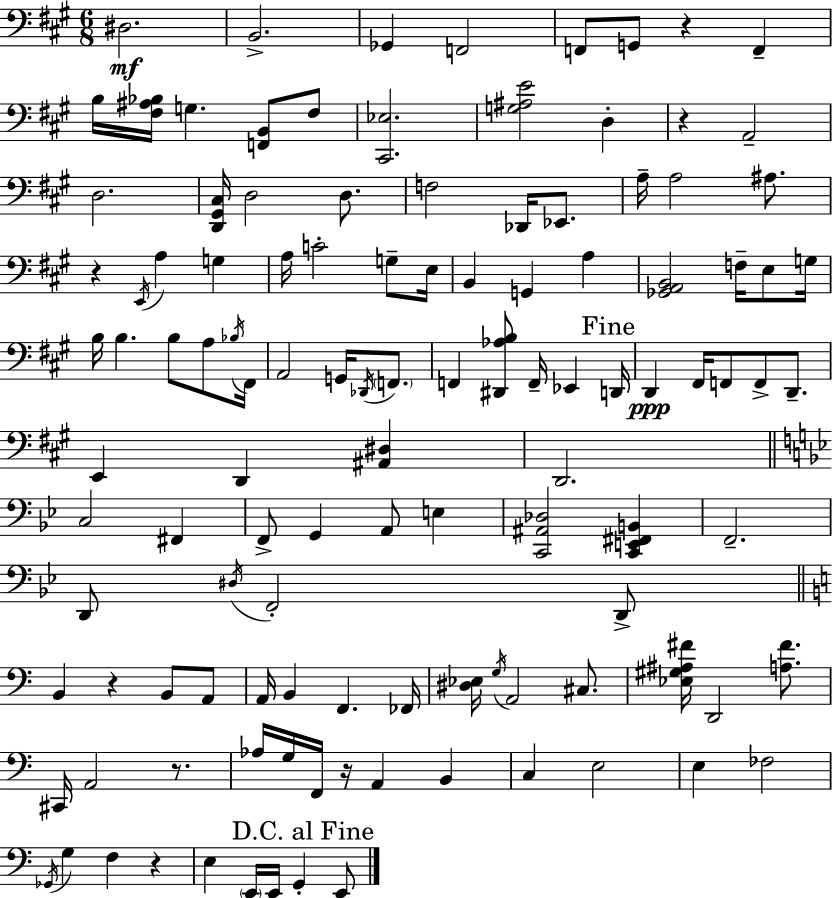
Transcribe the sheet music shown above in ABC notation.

X:1
T:
M:6/8
L:1/8
K:A clef=bass
!mf!^D,6 | !accent!B,,6 | _G,,2 =F,,4 | =F,, =G,, z2 !tenuto!=F,,2 |
B,/2 [F,^A,_B,]/2 =G,3 [=F,,=B,,] ^F, | [C,,_E,]6 | [=G,^A,E]4 .D,2 | z2 !tenuto!A,,4 |
D,6 | [D,,G,,C,]/2 D,4 D,3/2 | =F,4 _D,,/2 _E,,3/2 | !tenuto!A,/2 A,4 ^A,3/2 |
z2 {/E,,/2} A,2 =G,2 | A,/2 .=C4 !tenuto!=G, E,/2 | B,,2 =G,,2 A,2 | [_G,,A,,B,,]4 !tenuto!=F,/2 E, =G,/2 |
B,/2 B,3 B, A, {/_B,/2} F,,/2 | A,,4 =G,,/2 {/_D,,/2} =F,,3/2 | =F,,2 [^D,,_A,B,] !tenuto!=F,,/2 _E,,2 =D,,/2 "^Fine"| !ppp!D,,2 F,,/2 =F,, !accent!=F,, !tenuto!D,,3/2 |
E,,2 D,,2 [^A,,^D,]2 | D,,6 ||
K:Gm clef=bass
C,4 ^F,,2 | !accent!F,, G,,2 A,, =E,2 | [C,,^A,,_D,]4 [C,,=E,,^F,,=B,,]2 | !tenuto!F,,6 |
D,, {/^D,/2} .F,,4 !accent!=D,, ||
K:C clef=bass
B,,2 z2 B,, A,, | A,,/2 B,,2 F,,3 _F,,/2 | [^D,_E,]/2 {/G,/2} A,,4 ^C,3/2 | [_E,^G,^A,^F]/2 D,,4 [=A,^F]3/2 |
^C,,/2 A,,4 z3/2 | _A,/2 G,/2 F,,/2 z/2 =A,,2 B,,2 | C,2 E,4 | E,2 _F,4 |
{/_G,,/2} =G,2 F,2 z2 | E,2 E,,/2 E,,/2 .G,,2 E,, "^D.C. al Fine"|]